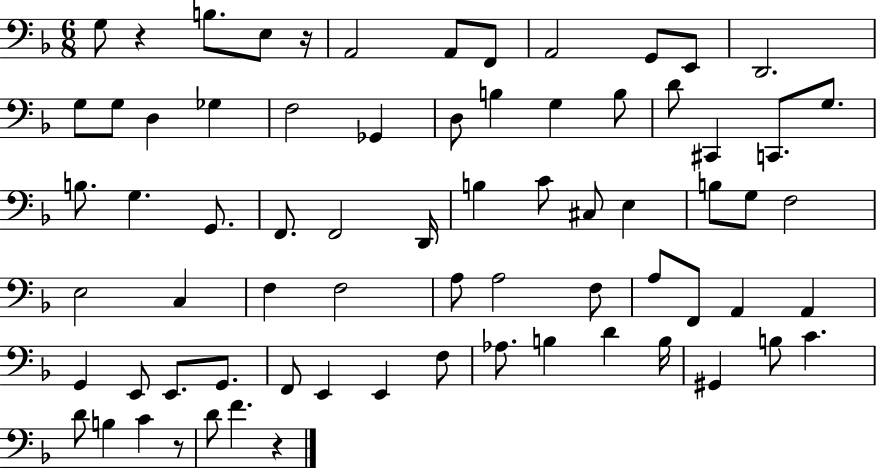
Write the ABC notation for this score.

X:1
T:
M:6/8
L:1/8
K:F clef=bass
G, z2 =B,3/2 E, z/2 | A,,4 A,, F,, | A,,4 G,, E,, | D,,6 |
G, G, D,2 _G,2 | F,4 _G,,2 | D, =B,2 G,2 =B, | D ^C,,2 =C,,3/2 G,3/2 |
=B,3/2 G,3 G,,3/2 | F,,3/2 F,,4 D,,/2 | =B,2 C ^C, E,2 | =B, G, F,4 |
E,4 C,2 | F,2 F,4 | A, A,4 F, | A, F,, A,,2 A,,2 |
G,,2 E,, E,,3/2 G,,3/2 | F,, E,,2 E,,2 F, | _A,3/2 =B,2 D2 =B,/2 | ^G,,2 =B, C3 |
D =B,2 C2 z | D F3 z2 |]